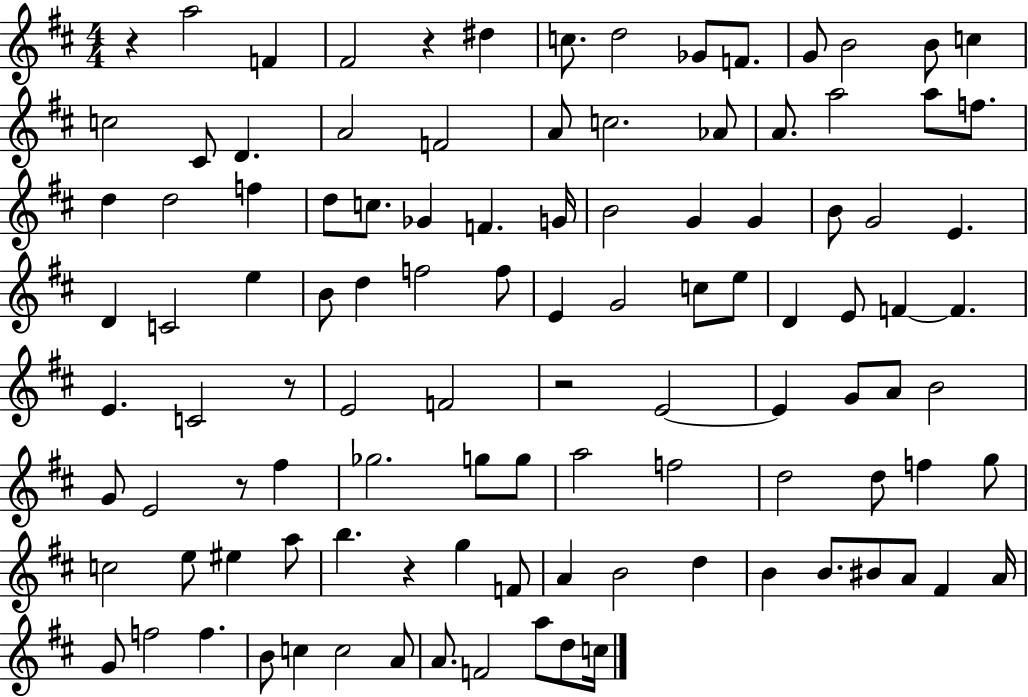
{
  \clef treble
  \numericTimeSignature
  \time 4/4
  \key d \major
  r4 a''2 f'4 | fis'2 r4 dis''4 | c''8. d''2 ges'8 f'8. | g'8 b'2 b'8 c''4 | \break c''2 cis'8 d'4. | a'2 f'2 | a'8 c''2. aes'8 | a'8. a''2 a''8 f''8. | \break d''4 d''2 f''4 | d''8 c''8. ges'4 f'4. g'16 | b'2 g'4 g'4 | b'8 g'2 e'4. | \break d'4 c'2 e''4 | b'8 d''4 f''2 f''8 | e'4 g'2 c''8 e''8 | d'4 e'8 f'4~ f'4. | \break e'4. c'2 r8 | e'2 f'2 | r2 e'2~ | e'4 g'8 a'8 b'2 | \break g'8 e'2 r8 fis''4 | ges''2. g''8 g''8 | a''2 f''2 | d''2 d''8 f''4 g''8 | \break c''2 e''8 eis''4 a''8 | b''4. r4 g''4 f'8 | a'4 b'2 d''4 | b'4 b'8. bis'8 a'8 fis'4 a'16 | \break g'8 f''2 f''4. | b'8 c''4 c''2 a'8 | a'8. f'2 a''8 d''8 c''16 | \bar "|."
}